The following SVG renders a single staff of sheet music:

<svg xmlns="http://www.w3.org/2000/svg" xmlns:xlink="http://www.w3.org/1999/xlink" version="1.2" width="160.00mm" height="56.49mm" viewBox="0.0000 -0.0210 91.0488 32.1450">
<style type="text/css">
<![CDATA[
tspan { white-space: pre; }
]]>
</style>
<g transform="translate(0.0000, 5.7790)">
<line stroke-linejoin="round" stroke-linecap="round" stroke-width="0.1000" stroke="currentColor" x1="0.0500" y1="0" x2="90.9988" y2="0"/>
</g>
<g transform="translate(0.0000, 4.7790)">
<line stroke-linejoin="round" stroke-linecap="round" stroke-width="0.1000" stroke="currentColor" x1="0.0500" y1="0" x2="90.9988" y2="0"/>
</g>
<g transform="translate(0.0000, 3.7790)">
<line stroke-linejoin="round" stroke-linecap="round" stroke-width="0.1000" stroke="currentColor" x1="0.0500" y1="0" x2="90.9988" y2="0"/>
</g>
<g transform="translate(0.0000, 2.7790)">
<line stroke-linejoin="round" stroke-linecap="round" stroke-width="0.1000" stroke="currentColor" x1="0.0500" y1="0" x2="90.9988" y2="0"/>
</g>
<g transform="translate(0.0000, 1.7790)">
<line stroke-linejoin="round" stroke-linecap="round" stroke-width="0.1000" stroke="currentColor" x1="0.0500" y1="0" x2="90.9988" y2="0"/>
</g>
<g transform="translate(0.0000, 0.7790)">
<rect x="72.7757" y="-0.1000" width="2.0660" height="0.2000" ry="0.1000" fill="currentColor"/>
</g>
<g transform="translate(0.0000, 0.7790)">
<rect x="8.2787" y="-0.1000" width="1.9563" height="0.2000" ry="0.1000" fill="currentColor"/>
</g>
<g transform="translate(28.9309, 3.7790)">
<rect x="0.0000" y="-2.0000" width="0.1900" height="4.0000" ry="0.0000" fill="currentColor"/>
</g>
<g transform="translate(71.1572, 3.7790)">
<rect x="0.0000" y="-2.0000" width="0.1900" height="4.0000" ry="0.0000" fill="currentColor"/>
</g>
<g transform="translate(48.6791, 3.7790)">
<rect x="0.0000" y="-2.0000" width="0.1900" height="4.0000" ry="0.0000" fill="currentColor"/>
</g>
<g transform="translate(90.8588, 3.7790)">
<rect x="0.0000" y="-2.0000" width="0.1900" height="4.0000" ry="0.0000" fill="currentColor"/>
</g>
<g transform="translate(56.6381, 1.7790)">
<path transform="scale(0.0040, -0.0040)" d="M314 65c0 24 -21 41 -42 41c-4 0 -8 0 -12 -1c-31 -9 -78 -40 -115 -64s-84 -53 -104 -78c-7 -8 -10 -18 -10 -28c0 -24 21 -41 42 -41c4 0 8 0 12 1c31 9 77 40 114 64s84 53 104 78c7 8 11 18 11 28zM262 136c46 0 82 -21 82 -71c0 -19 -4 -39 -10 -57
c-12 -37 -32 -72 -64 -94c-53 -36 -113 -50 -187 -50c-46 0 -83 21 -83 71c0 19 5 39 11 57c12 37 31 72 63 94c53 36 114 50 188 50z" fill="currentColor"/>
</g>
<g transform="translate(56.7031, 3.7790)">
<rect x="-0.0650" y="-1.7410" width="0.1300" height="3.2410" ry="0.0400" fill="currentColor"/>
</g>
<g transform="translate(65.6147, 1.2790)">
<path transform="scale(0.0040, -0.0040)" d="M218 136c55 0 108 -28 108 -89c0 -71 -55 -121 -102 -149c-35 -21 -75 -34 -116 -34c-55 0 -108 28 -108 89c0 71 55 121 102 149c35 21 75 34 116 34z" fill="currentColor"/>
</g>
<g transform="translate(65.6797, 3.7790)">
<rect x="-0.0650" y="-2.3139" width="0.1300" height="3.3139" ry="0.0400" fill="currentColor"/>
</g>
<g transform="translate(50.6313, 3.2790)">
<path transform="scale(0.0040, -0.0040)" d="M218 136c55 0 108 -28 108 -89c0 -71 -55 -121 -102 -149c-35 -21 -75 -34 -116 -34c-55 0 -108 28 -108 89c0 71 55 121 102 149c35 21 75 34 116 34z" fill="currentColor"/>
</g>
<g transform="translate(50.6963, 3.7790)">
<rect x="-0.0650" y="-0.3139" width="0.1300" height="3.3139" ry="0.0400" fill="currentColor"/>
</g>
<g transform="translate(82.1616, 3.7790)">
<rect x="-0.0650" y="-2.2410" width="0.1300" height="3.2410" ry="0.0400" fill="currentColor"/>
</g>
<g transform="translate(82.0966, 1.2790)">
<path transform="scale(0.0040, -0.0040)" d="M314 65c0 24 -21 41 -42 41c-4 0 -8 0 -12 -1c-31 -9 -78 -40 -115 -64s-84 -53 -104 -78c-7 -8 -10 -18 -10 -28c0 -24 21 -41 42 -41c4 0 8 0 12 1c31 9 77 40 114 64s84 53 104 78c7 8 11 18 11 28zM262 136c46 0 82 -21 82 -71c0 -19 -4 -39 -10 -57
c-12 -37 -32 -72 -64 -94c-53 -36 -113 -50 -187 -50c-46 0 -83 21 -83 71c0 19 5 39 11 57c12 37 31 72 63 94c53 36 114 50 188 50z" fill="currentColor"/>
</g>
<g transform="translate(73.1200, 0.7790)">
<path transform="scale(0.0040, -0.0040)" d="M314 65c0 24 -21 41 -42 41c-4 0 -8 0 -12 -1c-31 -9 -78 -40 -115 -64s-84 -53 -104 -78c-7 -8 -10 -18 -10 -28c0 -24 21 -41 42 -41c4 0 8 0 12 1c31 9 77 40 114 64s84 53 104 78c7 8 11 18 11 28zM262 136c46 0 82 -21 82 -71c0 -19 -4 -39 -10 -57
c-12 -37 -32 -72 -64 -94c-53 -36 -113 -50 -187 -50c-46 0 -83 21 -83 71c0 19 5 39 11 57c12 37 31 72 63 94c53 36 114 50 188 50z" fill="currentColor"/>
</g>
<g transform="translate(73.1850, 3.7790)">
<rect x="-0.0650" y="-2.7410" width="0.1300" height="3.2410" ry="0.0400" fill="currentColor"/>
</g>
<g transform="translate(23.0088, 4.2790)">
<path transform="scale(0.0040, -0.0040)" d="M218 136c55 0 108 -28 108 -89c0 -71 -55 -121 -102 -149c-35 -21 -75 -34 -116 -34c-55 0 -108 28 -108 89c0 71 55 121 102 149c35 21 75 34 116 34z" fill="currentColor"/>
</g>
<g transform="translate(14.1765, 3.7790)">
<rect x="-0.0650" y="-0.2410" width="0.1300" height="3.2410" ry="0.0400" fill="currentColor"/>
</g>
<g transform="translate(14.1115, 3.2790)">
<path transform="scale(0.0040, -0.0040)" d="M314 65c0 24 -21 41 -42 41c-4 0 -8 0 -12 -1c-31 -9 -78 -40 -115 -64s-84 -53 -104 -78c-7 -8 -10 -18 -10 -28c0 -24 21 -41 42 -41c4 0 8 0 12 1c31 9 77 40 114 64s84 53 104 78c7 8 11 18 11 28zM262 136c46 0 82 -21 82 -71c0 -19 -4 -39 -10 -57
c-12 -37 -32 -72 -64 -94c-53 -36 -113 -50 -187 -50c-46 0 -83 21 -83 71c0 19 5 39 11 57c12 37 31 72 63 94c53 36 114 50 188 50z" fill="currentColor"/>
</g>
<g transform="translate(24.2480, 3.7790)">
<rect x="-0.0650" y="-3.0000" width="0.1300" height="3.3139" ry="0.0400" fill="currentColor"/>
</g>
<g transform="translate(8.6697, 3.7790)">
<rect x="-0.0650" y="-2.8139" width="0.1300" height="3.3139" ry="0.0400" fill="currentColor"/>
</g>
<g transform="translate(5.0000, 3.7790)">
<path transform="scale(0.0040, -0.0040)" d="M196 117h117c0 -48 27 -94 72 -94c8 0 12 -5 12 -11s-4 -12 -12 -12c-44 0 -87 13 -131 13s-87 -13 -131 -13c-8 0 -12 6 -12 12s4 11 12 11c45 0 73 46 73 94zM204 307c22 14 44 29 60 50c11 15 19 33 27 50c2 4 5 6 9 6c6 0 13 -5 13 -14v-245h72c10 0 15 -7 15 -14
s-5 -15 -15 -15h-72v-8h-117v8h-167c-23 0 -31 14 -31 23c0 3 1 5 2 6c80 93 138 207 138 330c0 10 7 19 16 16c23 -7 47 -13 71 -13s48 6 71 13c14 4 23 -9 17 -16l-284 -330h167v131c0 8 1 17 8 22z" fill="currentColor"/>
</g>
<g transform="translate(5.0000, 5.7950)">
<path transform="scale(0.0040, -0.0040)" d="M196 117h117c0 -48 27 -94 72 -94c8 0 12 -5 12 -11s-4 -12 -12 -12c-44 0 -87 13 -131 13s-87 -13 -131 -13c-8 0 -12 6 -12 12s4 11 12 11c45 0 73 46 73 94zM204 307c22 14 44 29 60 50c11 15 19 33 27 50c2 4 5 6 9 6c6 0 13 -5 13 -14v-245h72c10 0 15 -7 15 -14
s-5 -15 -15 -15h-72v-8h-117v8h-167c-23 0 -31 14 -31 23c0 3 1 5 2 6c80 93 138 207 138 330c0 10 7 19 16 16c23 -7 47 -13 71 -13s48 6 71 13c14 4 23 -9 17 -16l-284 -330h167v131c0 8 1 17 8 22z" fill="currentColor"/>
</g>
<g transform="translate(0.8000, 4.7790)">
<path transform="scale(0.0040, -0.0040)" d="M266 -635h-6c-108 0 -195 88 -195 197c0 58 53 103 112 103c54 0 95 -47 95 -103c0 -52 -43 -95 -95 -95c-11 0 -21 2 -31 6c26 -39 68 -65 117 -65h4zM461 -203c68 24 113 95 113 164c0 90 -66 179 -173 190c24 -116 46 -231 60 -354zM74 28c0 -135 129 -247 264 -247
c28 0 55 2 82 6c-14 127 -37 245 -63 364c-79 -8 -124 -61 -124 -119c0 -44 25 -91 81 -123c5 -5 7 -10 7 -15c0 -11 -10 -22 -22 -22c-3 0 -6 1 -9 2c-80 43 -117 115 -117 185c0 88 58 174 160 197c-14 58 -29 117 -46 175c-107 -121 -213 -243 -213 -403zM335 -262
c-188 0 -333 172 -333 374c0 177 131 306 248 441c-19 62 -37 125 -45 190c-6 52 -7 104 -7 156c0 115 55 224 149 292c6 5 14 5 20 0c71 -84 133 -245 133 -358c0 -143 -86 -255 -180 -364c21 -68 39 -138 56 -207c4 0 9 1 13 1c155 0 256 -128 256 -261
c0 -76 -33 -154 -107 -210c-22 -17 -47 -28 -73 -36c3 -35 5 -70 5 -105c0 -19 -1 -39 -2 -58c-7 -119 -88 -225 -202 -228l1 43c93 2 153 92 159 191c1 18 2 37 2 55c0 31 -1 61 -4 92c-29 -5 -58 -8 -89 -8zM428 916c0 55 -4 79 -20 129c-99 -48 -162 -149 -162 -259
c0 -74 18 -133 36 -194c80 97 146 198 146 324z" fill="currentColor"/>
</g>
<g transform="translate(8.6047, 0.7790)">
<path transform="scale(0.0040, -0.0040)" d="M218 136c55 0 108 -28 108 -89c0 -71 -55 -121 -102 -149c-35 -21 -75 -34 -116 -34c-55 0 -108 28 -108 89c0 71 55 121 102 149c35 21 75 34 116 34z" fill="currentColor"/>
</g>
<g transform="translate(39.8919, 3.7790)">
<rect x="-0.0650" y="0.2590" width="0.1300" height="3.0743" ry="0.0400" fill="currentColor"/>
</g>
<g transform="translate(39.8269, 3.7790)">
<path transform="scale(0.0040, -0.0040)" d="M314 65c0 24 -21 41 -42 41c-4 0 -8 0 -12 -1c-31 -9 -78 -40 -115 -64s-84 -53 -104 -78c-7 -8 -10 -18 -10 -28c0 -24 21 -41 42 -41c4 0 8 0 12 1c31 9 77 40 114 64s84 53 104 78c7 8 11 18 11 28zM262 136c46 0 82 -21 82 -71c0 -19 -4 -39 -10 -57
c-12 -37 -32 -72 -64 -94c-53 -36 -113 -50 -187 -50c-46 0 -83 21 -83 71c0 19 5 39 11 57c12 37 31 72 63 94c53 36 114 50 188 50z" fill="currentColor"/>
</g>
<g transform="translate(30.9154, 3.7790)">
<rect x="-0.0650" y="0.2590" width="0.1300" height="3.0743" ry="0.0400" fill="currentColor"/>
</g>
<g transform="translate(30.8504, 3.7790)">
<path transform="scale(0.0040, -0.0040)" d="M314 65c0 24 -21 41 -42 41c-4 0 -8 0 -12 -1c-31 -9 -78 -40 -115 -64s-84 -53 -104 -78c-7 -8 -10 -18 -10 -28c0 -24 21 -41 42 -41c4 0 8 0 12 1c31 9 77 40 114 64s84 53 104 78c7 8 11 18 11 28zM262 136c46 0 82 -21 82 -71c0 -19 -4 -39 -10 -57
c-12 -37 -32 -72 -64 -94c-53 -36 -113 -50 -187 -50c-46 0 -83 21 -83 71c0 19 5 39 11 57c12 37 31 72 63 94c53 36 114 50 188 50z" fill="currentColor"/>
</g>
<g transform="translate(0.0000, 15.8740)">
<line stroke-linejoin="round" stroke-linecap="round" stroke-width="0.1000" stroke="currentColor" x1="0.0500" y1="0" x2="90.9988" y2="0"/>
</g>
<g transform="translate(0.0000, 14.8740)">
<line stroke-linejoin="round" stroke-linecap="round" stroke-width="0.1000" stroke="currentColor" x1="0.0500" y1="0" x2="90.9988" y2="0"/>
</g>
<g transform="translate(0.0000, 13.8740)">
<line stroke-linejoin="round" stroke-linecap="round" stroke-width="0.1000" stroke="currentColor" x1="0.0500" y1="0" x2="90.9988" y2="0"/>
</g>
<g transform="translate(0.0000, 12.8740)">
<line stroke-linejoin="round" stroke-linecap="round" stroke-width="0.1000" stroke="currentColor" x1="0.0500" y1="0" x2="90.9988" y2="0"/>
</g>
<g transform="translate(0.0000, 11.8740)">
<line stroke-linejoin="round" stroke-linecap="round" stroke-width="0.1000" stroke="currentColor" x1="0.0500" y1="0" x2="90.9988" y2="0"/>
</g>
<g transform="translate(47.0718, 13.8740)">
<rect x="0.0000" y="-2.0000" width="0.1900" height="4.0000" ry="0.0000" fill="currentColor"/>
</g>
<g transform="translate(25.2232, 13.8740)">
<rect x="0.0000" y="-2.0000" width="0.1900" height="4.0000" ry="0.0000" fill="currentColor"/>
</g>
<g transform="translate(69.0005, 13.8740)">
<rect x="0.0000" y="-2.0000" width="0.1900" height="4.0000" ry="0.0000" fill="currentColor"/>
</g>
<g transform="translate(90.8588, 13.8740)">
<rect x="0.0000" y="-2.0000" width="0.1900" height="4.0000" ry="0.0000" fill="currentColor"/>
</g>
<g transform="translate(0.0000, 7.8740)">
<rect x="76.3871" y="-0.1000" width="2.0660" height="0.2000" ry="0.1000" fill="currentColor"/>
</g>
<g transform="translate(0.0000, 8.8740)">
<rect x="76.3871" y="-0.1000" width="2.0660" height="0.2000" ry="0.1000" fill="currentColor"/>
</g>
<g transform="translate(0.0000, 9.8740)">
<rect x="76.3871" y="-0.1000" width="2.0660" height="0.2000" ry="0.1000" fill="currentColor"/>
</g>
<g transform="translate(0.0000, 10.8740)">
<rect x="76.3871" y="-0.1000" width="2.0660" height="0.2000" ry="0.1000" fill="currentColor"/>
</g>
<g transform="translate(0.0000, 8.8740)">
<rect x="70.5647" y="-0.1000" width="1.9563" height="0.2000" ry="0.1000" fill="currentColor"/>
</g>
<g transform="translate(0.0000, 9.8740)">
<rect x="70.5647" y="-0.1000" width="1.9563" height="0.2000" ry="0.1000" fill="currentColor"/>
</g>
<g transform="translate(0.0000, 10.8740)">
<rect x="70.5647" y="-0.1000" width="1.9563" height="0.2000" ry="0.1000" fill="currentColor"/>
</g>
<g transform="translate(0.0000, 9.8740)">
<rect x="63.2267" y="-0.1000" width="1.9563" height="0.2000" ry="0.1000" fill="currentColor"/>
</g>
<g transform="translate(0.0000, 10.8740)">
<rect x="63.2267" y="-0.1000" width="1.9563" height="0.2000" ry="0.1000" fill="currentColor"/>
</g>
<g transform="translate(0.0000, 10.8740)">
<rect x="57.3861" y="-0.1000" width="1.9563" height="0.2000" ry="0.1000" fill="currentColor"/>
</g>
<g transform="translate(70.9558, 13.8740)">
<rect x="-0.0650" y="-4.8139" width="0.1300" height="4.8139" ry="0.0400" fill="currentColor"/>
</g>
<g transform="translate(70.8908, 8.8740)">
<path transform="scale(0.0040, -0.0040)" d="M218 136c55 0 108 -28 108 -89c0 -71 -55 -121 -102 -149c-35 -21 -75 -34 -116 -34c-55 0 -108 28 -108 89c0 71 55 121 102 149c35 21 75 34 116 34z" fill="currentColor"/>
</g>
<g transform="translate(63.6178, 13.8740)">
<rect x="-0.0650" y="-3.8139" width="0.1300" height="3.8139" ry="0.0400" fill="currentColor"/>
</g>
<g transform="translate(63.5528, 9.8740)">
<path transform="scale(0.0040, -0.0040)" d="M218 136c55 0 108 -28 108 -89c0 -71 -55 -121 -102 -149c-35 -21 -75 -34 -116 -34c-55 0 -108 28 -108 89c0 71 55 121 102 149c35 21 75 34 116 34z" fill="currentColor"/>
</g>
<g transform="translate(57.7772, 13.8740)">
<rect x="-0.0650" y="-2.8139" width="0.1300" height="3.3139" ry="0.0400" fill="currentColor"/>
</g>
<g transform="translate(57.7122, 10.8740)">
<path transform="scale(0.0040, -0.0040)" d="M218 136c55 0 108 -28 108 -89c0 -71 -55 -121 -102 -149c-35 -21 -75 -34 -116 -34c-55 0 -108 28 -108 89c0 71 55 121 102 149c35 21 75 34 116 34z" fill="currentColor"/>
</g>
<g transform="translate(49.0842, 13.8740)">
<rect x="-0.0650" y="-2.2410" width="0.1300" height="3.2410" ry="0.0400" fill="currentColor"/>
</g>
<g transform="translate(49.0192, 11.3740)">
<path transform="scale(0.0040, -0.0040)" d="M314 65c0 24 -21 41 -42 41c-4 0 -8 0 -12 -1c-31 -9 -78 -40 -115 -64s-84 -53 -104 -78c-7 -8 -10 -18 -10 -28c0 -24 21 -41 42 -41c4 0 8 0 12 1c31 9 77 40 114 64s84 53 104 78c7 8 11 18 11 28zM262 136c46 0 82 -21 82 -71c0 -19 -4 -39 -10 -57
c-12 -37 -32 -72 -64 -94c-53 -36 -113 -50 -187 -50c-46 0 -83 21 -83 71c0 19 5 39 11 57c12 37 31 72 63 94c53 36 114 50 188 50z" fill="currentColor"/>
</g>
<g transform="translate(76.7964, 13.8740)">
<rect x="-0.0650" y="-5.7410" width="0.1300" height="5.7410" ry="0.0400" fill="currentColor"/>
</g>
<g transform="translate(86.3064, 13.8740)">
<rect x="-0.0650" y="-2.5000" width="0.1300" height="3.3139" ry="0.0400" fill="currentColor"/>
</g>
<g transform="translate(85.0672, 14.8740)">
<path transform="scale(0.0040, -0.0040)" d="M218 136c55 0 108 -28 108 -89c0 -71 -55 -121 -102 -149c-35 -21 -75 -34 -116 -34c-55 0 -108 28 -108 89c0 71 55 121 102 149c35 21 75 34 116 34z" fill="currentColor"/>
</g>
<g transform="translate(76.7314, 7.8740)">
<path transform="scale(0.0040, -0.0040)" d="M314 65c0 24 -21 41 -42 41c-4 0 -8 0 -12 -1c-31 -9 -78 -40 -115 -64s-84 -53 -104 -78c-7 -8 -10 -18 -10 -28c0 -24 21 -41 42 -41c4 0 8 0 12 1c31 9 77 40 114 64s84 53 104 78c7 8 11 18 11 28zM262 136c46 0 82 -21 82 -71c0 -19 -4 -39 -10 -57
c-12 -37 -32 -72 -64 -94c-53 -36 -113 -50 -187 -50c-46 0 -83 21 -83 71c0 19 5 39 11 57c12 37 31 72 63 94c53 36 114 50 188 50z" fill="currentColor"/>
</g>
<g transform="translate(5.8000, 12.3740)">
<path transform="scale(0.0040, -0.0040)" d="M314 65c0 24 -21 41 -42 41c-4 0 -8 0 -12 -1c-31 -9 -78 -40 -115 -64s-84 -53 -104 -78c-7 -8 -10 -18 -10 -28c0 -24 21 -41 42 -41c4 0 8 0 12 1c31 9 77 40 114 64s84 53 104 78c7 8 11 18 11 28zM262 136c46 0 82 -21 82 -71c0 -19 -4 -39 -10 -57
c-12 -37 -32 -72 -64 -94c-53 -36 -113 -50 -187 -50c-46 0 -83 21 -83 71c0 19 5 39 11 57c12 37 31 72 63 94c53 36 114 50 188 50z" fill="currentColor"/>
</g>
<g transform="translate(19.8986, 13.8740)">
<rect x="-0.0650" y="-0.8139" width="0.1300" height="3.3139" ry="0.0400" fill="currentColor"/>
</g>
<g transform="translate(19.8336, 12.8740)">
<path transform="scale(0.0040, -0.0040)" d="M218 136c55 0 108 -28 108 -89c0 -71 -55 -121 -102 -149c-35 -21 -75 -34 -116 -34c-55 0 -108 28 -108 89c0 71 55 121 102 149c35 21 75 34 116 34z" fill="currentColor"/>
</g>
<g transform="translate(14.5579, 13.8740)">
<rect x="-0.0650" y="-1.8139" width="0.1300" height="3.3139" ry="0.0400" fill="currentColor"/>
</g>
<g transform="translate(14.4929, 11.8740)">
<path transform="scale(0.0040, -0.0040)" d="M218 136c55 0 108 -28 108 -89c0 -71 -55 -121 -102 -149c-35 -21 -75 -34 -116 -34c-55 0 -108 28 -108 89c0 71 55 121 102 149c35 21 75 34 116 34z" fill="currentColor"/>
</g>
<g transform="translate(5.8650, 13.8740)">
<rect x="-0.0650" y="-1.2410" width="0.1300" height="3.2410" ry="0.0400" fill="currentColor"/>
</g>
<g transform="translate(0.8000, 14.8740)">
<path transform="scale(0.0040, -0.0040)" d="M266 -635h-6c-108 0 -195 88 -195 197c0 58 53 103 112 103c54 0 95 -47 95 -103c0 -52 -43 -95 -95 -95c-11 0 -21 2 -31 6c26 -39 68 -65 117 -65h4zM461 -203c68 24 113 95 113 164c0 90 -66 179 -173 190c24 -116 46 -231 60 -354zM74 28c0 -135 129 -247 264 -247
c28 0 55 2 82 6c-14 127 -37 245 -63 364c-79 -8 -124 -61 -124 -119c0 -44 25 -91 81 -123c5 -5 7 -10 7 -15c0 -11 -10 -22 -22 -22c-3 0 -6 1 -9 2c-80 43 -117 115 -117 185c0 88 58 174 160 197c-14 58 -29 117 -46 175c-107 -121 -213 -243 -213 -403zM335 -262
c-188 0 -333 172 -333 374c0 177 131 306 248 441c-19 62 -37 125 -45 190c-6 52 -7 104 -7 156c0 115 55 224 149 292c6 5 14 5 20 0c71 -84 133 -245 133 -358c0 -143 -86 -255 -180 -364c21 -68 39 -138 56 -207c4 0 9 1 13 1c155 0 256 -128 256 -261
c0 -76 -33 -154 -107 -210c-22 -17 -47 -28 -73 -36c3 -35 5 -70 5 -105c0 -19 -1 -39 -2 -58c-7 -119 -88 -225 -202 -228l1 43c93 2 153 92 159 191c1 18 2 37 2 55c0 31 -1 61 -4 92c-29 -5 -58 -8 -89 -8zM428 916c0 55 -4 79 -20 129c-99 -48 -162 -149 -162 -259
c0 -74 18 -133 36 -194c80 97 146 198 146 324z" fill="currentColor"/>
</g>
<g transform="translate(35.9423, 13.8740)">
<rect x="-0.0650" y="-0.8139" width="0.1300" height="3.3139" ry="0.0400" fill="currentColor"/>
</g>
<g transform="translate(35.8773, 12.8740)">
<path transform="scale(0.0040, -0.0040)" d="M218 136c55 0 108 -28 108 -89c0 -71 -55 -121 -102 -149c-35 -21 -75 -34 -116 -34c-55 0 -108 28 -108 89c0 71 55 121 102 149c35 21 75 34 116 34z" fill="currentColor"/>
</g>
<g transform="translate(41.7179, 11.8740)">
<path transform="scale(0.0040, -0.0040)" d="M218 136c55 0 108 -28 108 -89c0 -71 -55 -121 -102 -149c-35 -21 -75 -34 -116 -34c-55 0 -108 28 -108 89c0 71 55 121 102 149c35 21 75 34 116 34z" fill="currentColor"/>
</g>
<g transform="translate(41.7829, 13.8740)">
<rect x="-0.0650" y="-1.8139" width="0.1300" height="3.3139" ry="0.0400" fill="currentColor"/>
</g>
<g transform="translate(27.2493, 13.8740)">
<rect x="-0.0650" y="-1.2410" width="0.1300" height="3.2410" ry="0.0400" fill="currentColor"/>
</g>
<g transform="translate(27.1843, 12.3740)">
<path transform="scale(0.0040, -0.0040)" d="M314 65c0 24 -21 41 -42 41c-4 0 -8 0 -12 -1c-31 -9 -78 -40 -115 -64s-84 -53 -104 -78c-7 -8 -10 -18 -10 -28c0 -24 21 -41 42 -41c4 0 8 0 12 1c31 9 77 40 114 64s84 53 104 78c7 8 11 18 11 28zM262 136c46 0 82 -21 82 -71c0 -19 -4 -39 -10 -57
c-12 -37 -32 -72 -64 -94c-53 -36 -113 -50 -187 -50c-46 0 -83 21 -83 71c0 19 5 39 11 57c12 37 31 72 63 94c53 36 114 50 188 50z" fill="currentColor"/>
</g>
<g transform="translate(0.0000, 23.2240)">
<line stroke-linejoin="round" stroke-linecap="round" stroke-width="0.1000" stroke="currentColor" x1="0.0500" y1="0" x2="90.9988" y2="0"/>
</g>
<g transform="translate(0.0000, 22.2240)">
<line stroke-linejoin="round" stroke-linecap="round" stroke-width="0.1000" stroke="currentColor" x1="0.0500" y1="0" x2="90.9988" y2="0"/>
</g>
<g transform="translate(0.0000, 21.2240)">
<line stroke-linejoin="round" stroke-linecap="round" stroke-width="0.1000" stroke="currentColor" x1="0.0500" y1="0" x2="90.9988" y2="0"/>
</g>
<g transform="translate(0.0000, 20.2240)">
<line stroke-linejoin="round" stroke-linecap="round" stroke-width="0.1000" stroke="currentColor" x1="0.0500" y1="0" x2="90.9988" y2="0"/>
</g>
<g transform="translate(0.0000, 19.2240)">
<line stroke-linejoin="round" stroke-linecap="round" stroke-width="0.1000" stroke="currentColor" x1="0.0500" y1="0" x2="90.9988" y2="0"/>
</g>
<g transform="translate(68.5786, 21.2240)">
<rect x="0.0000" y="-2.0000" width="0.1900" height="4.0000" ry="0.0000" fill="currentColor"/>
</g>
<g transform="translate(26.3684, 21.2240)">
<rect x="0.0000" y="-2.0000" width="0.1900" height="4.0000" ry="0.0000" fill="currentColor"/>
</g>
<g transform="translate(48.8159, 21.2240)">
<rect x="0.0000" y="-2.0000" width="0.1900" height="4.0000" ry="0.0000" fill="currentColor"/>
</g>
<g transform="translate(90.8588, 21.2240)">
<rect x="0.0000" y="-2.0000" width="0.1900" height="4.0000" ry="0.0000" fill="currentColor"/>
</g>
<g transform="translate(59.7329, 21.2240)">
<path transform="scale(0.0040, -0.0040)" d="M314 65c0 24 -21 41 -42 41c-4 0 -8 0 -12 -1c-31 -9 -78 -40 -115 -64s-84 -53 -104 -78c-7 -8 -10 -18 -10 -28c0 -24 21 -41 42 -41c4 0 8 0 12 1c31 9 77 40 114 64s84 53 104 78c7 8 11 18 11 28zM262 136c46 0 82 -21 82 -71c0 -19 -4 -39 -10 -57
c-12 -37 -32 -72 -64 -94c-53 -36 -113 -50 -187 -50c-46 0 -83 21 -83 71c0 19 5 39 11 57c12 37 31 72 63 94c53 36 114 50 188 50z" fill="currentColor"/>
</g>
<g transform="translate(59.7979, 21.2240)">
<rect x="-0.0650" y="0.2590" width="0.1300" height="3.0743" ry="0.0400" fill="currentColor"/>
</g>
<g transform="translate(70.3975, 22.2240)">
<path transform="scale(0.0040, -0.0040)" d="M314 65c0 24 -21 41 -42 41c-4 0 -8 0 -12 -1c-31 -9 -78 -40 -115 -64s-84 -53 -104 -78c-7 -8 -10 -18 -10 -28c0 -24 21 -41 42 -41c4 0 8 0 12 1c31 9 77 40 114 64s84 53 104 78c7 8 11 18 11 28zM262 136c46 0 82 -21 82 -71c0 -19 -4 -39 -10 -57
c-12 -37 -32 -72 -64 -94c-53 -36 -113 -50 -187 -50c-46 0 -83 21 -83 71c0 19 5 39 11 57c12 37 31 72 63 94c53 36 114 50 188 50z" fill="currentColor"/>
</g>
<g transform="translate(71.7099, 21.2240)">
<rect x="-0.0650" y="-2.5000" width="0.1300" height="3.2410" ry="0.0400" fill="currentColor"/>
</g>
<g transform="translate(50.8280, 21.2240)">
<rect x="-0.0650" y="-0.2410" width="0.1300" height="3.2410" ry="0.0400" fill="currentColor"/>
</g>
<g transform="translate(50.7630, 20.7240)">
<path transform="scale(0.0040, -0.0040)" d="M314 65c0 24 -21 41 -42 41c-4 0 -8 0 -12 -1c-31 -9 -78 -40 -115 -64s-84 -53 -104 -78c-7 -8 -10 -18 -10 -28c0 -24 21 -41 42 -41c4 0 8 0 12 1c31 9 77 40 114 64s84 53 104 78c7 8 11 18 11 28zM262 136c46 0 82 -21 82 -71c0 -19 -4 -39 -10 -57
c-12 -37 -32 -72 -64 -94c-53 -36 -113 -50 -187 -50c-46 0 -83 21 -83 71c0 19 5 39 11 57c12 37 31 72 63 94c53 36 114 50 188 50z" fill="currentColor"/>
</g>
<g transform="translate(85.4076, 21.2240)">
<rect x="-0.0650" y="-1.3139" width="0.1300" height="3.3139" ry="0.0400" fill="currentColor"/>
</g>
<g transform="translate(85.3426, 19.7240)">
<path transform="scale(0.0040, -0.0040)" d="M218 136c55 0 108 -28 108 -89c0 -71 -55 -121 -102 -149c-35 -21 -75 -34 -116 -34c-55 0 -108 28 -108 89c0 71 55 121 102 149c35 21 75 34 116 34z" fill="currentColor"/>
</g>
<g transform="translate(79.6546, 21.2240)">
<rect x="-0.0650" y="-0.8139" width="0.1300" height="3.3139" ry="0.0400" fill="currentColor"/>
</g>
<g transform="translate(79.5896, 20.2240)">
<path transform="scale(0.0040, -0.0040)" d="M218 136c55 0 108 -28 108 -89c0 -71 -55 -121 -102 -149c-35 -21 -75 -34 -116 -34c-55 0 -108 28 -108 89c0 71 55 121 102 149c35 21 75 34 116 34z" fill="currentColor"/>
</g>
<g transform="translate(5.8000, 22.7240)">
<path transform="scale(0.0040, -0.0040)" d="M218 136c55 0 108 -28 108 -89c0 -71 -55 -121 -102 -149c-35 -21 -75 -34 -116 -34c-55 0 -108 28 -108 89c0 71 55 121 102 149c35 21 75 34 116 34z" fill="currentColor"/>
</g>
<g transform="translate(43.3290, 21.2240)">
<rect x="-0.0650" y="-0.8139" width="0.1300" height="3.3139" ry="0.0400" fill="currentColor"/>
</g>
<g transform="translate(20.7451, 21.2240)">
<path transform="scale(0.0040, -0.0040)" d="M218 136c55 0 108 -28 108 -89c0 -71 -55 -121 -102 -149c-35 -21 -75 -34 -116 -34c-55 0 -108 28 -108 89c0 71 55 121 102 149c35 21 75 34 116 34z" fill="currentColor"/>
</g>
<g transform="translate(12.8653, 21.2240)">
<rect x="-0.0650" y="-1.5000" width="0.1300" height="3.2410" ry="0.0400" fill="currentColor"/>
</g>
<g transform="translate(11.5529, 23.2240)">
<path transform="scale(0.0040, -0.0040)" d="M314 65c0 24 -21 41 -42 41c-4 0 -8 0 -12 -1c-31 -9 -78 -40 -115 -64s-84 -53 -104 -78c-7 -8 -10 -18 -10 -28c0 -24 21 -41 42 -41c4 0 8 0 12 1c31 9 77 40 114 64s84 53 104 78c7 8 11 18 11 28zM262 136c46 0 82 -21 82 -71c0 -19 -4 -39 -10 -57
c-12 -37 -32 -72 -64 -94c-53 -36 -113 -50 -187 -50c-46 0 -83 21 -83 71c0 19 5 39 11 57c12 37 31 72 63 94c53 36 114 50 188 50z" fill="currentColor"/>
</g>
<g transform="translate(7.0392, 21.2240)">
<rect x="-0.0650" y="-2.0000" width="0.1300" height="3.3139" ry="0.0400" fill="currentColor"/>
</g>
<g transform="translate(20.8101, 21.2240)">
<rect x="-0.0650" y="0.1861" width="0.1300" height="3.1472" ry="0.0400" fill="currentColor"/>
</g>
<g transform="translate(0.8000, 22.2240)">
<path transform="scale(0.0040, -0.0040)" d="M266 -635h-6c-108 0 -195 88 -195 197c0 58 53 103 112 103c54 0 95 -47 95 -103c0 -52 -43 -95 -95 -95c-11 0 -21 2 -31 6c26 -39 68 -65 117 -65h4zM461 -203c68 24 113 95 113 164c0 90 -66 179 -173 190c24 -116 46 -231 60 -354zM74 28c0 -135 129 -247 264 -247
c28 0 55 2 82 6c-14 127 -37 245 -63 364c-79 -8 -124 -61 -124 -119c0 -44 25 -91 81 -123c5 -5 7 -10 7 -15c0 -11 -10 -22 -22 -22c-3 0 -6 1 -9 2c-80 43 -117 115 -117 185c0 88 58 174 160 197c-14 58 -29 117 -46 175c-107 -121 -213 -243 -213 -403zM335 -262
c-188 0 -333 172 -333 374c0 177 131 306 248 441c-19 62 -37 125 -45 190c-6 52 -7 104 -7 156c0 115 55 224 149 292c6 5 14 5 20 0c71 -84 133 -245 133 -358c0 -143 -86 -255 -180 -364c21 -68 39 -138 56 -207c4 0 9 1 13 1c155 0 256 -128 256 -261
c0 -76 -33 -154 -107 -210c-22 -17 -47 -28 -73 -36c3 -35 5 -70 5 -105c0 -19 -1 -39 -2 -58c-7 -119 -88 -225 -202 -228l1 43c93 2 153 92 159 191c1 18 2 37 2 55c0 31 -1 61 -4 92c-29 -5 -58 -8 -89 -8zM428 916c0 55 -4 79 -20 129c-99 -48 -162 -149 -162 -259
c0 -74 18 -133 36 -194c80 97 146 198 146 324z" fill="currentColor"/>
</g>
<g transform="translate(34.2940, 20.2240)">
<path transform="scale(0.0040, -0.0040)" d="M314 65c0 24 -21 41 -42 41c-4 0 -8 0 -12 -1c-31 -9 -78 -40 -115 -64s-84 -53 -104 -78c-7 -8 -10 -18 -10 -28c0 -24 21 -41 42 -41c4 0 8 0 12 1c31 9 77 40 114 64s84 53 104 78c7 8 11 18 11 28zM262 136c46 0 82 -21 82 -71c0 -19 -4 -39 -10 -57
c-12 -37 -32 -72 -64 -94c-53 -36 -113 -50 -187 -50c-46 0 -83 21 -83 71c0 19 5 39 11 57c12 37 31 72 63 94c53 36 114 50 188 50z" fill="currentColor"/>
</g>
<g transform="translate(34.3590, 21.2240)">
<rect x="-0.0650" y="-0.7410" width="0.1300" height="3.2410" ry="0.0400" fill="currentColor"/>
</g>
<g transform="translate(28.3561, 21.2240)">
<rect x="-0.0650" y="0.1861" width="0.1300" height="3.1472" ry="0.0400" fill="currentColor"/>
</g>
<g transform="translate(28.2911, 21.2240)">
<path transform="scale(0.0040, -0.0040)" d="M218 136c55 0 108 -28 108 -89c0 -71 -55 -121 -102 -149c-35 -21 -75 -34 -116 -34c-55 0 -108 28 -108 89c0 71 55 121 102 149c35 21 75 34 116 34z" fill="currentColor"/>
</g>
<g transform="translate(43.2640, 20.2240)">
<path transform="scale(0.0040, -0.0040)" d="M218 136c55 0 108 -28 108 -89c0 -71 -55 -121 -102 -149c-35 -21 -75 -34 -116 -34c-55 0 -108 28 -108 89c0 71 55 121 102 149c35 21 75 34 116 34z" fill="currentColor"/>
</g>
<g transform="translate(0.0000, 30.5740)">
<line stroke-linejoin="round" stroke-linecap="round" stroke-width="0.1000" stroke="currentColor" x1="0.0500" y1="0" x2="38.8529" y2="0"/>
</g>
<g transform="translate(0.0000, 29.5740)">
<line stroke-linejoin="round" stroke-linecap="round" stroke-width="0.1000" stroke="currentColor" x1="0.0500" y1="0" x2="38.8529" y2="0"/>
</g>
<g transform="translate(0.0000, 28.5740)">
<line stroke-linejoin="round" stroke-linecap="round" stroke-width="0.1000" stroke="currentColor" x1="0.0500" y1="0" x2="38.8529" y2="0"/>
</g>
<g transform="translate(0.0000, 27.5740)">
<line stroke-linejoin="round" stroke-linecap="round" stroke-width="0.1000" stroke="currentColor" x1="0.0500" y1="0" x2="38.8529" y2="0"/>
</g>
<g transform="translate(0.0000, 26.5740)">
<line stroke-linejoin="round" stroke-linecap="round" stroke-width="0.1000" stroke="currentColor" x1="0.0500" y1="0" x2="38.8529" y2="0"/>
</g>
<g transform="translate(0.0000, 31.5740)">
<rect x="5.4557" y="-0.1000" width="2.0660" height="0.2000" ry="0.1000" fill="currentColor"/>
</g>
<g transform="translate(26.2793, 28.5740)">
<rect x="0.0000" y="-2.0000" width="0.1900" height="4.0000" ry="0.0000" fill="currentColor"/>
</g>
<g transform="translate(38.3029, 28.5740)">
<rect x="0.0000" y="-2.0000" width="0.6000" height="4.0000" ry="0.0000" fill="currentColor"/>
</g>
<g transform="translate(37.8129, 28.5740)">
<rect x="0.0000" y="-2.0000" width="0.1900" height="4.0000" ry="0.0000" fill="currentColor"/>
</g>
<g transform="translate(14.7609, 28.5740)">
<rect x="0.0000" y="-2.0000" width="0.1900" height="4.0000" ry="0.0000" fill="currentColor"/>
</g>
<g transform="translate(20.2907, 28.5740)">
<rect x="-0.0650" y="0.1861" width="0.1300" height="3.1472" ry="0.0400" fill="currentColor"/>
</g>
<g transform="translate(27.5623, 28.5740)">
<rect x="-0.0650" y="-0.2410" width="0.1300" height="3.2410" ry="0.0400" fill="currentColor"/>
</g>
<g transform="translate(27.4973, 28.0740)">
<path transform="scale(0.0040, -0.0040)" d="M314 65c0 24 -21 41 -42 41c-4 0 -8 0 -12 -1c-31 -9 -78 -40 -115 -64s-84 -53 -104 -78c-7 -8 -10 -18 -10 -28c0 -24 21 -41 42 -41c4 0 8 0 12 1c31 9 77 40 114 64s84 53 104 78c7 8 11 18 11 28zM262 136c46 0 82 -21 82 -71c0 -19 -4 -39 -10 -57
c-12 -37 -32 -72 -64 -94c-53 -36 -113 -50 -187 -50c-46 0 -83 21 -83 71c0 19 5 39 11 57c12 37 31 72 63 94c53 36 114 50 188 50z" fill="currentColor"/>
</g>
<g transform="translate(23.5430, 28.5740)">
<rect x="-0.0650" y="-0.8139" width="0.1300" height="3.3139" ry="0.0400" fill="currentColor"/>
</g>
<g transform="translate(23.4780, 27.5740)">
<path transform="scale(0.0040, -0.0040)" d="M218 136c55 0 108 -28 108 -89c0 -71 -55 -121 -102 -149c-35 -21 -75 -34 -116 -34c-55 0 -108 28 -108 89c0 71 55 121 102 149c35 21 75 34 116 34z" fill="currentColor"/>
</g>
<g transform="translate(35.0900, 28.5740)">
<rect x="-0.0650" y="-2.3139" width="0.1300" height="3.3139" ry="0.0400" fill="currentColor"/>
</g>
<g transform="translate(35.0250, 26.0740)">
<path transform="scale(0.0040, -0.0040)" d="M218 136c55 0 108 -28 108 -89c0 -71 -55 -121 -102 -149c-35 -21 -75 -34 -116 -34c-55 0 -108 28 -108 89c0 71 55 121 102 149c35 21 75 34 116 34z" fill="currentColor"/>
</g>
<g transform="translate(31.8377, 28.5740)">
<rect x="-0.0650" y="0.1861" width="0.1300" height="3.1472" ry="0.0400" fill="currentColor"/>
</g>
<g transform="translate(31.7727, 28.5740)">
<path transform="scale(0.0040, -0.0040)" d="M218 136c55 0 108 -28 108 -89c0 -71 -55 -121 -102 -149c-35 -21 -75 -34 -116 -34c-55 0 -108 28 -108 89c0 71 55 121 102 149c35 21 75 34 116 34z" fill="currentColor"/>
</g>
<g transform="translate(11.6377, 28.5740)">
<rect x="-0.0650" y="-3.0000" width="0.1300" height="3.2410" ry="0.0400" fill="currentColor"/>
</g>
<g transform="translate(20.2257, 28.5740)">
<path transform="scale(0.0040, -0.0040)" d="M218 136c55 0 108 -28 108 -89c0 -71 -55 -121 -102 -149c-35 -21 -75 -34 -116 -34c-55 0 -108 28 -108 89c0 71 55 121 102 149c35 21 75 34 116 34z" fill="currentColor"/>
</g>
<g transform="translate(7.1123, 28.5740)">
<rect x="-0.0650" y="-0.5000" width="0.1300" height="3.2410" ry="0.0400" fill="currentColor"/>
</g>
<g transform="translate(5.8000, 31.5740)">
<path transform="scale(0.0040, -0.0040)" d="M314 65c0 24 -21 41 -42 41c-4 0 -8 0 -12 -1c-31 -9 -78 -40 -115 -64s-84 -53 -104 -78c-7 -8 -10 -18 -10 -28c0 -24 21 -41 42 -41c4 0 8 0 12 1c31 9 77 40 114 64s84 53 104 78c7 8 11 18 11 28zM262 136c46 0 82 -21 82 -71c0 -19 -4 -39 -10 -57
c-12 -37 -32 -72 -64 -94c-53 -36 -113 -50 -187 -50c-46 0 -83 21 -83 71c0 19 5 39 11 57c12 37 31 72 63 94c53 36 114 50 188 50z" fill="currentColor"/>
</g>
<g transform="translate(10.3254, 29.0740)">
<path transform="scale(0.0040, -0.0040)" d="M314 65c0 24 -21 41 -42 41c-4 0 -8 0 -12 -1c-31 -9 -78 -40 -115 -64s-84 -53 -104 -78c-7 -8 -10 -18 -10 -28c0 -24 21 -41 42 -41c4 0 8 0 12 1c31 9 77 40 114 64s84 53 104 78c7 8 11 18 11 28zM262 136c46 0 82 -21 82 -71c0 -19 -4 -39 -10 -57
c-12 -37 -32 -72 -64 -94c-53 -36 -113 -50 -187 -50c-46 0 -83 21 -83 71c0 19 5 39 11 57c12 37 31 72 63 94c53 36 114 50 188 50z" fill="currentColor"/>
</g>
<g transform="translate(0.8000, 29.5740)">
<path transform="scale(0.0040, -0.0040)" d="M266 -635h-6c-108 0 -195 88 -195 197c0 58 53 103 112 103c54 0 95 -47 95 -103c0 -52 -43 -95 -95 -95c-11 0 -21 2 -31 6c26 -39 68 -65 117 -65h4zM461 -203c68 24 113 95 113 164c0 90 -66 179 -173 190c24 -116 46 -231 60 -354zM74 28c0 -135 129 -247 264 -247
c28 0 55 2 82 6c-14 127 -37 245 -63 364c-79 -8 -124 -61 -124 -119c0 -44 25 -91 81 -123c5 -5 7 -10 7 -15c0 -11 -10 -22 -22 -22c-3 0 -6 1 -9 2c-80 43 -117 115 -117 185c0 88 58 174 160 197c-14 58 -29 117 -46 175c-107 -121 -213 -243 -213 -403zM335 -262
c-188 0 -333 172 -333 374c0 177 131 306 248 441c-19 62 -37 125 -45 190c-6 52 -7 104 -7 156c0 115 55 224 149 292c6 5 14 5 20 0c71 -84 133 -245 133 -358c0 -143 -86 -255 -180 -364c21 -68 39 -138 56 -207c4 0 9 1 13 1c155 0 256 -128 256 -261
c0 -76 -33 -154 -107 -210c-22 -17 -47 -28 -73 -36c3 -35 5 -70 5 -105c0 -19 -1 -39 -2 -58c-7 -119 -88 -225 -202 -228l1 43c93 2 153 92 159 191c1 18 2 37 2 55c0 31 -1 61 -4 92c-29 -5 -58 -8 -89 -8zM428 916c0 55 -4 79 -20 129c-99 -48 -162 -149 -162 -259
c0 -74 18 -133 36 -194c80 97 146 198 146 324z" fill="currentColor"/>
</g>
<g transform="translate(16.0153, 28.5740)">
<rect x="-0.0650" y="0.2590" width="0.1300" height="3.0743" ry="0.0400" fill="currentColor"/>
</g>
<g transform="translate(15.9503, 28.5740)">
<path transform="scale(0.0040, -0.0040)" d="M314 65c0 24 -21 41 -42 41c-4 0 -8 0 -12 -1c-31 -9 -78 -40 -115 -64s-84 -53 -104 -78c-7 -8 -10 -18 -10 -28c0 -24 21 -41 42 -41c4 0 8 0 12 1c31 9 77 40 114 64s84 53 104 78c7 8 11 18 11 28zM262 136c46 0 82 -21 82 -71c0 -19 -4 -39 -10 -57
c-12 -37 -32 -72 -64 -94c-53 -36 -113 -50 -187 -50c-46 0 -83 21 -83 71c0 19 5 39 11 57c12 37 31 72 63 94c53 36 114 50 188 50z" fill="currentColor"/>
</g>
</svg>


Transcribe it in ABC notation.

X:1
T:
M:4/4
L:1/8
K:C
a2 c4 A2 | B4 B4 | c2 f4 g2 | a4 g4 |
e4 f2 d2 | e4 d2 f2 | g4 a2 c'2 | e'2 g'4 G2 |
F2 E4 B2 | B2 d4 d2 | c4 B4 | G4 d2 e2 |
C4 A4 | B4 B2 d2 | c4 B2 g2 |]